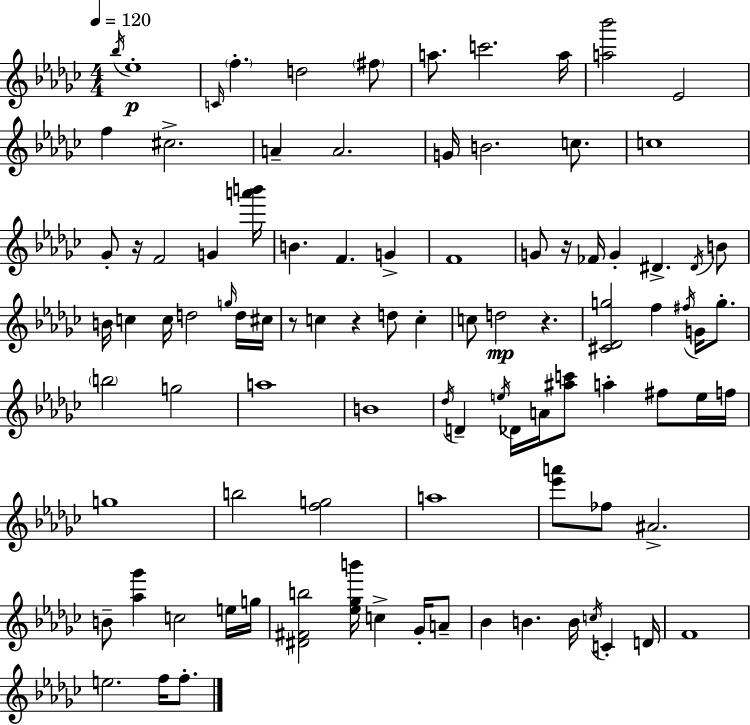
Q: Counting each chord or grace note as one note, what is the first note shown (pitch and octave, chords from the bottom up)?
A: Bb5